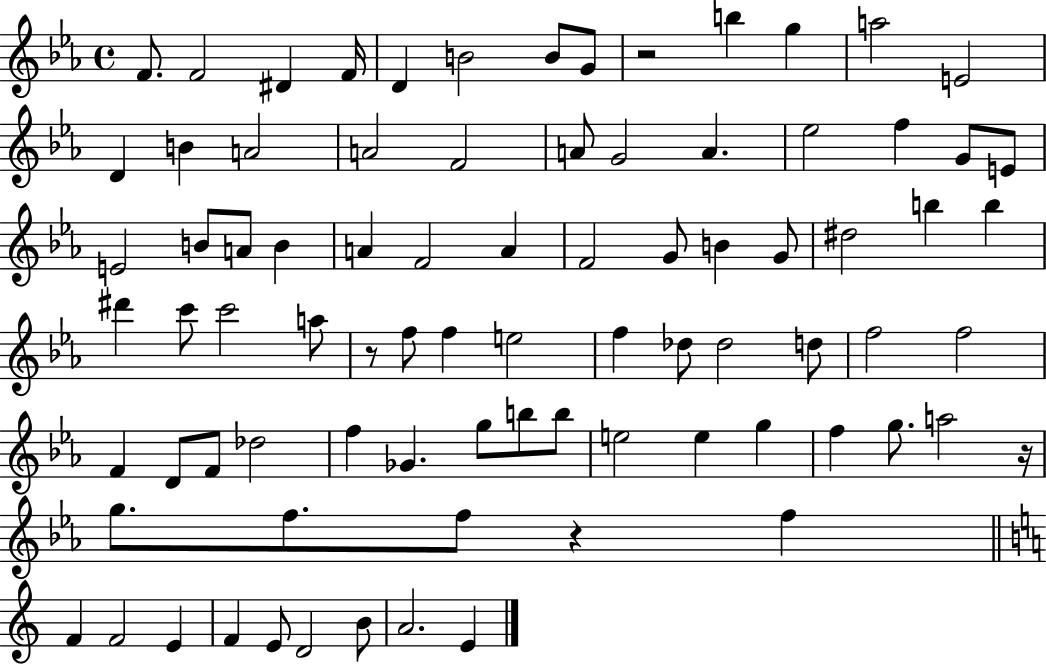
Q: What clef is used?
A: treble